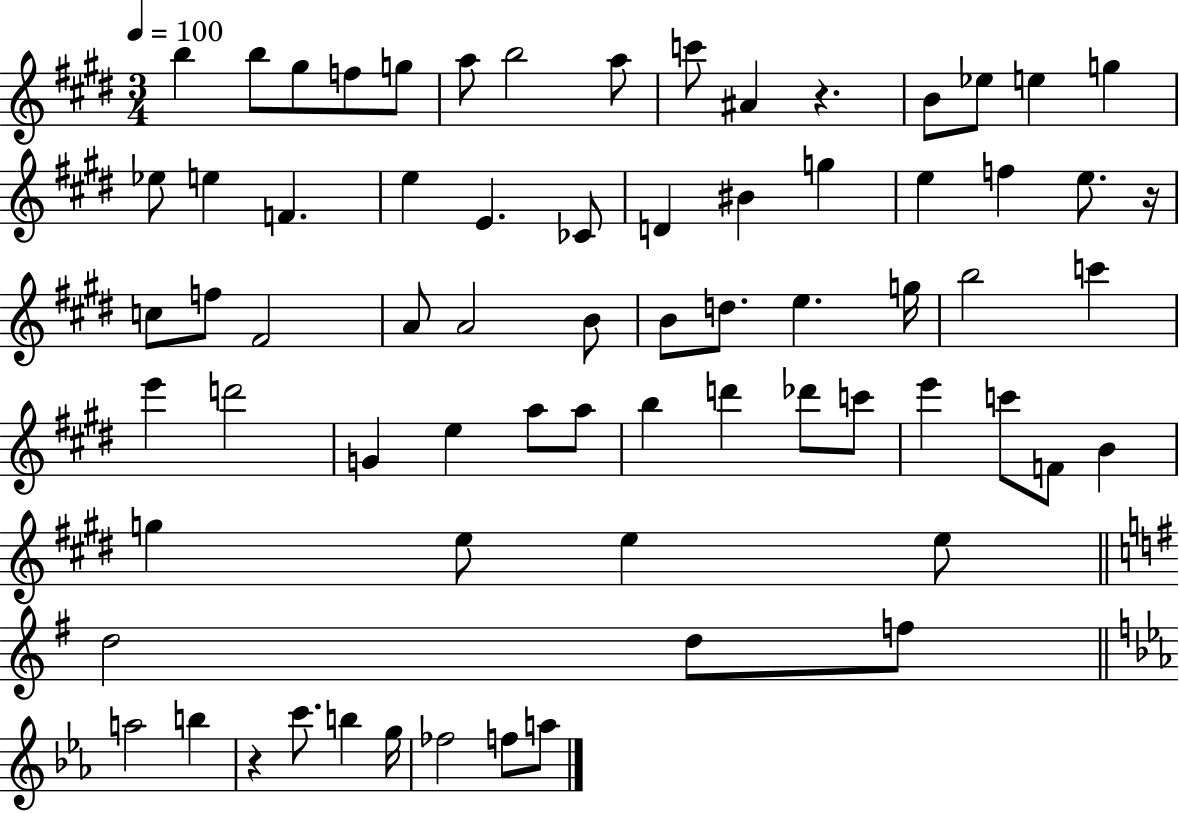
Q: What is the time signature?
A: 3/4